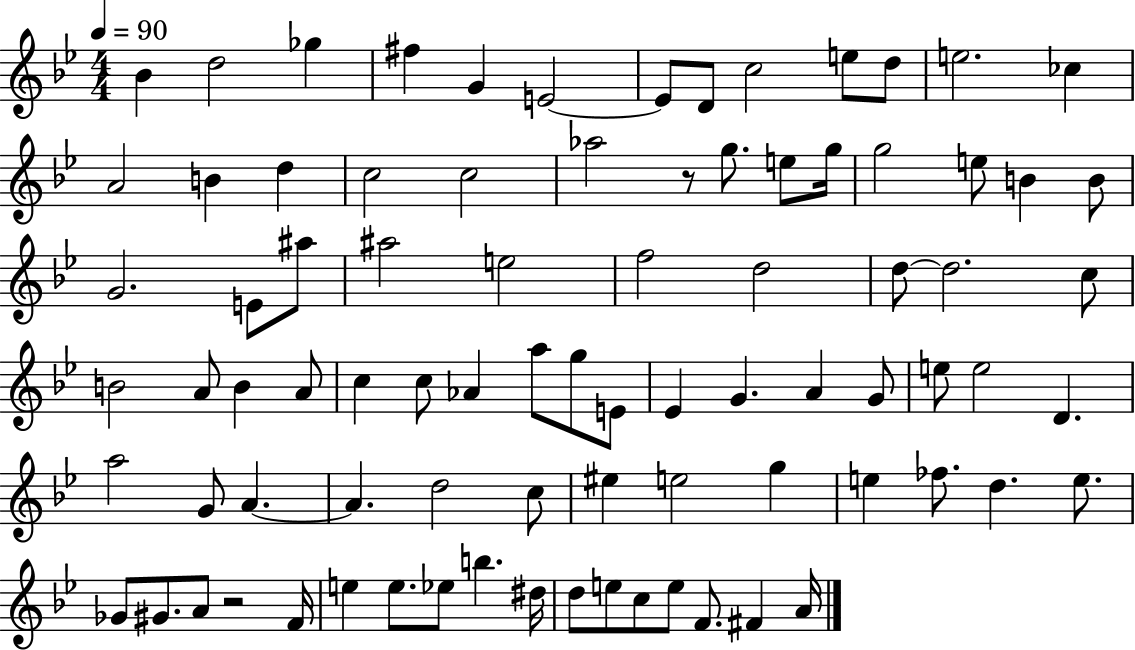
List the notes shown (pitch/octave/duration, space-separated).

Bb4/q D5/h Gb5/q F#5/q G4/q E4/h E4/e D4/e C5/h E5/e D5/e E5/h. Cb5/q A4/h B4/q D5/q C5/h C5/h Ab5/h R/e G5/e. E5/e G5/s G5/h E5/e B4/q B4/e G4/h. E4/e A#5/e A#5/h E5/h F5/h D5/h D5/e D5/h. C5/e B4/h A4/e B4/q A4/e C5/q C5/e Ab4/q A5/e G5/e E4/e Eb4/q G4/q. A4/q G4/e E5/e E5/h D4/q. A5/h G4/e A4/q. A4/q. D5/h C5/e E#5/q E5/h G5/q E5/q Fb5/e. D5/q. E5/e. Gb4/e G#4/e. A4/e R/h F4/s E5/q E5/e. Eb5/e B5/q. D#5/s D5/e E5/e C5/e E5/e F4/e. F#4/q A4/s